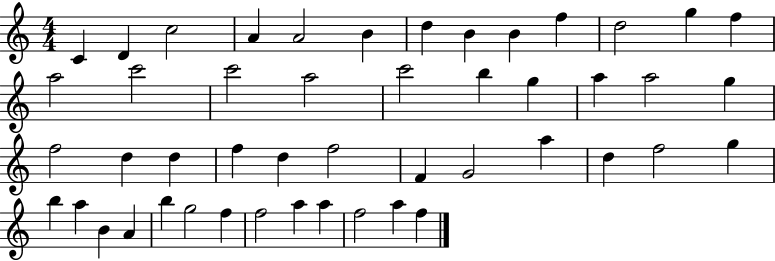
{
  \clef treble
  \numericTimeSignature
  \time 4/4
  \key c \major
  c'4 d'4 c''2 | a'4 a'2 b'4 | d''4 b'4 b'4 f''4 | d''2 g''4 f''4 | \break a''2 c'''2 | c'''2 a''2 | c'''2 b''4 g''4 | a''4 a''2 g''4 | \break f''2 d''4 d''4 | f''4 d''4 f''2 | f'4 g'2 a''4 | d''4 f''2 g''4 | \break b''4 a''4 b'4 a'4 | b''4 g''2 f''4 | f''2 a''4 a''4 | f''2 a''4 f''4 | \break \bar "|."
}